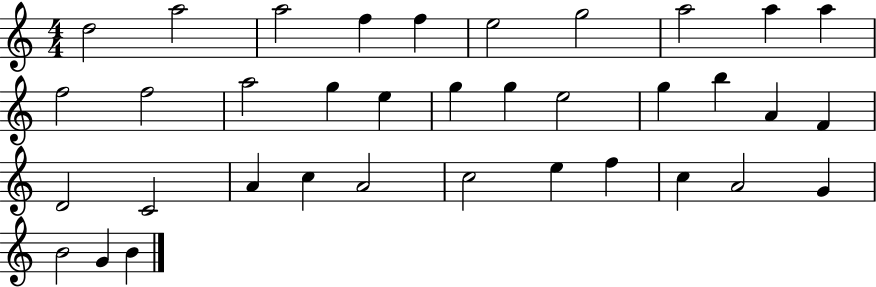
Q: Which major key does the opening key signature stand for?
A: C major